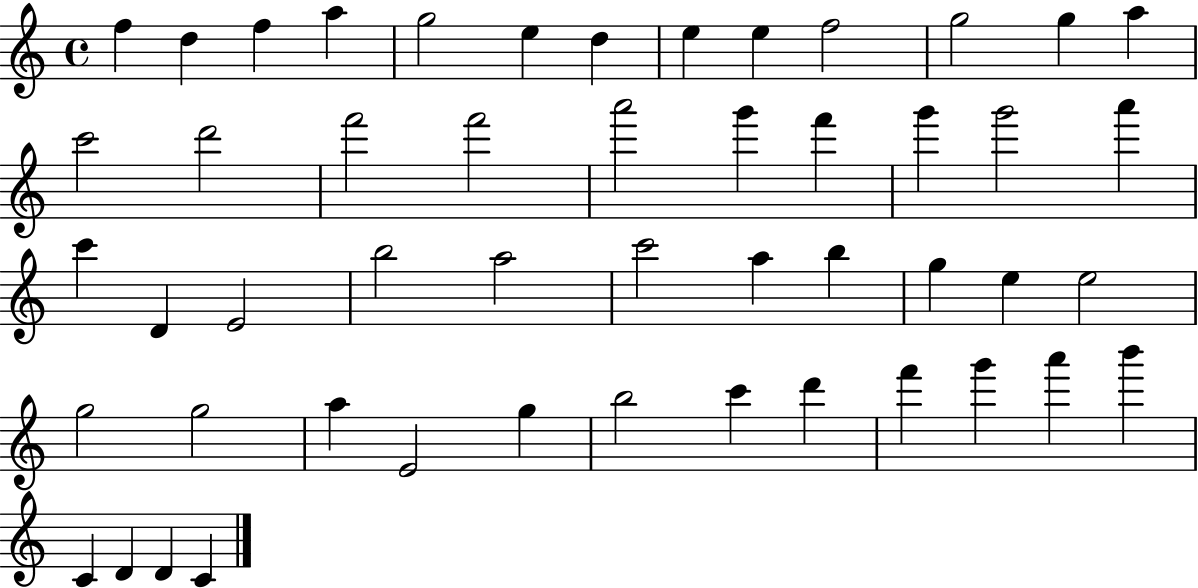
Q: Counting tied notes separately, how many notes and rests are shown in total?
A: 50